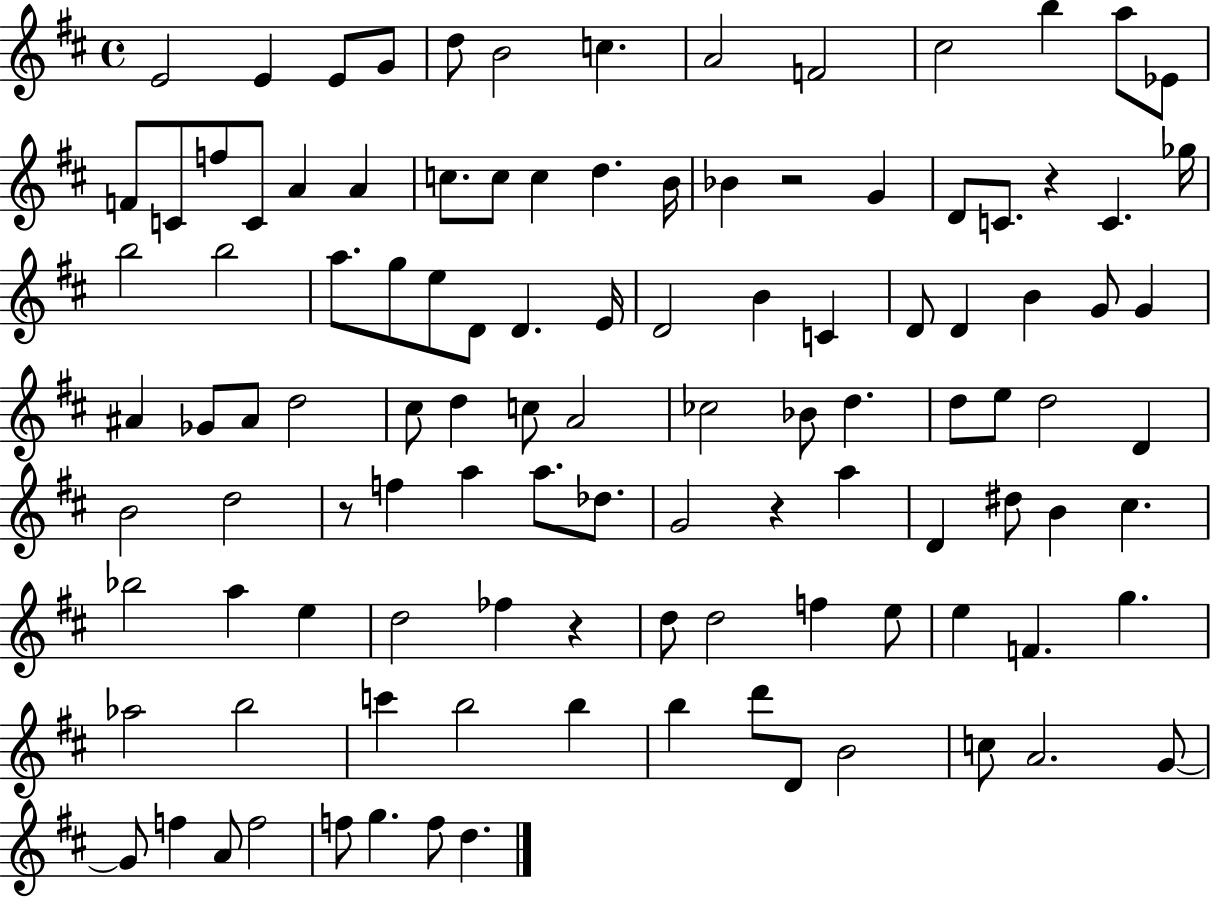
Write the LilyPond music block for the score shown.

{
  \clef treble
  \time 4/4
  \defaultTimeSignature
  \key d \major
  e'2 e'4 e'8 g'8 | d''8 b'2 c''4. | a'2 f'2 | cis''2 b''4 a''8 ees'8 | \break f'8 c'8 f''8 c'8 a'4 a'4 | c''8. c''8 c''4 d''4. b'16 | bes'4 r2 g'4 | d'8 c'8. r4 c'4. ges''16 | \break b''2 b''2 | a''8. g''8 e''8 d'8 d'4. e'16 | d'2 b'4 c'4 | d'8 d'4 b'4 g'8 g'4 | \break ais'4 ges'8 ais'8 d''2 | cis''8 d''4 c''8 a'2 | ces''2 bes'8 d''4. | d''8 e''8 d''2 d'4 | \break b'2 d''2 | r8 f''4 a''4 a''8. des''8. | g'2 r4 a''4 | d'4 dis''8 b'4 cis''4. | \break bes''2 a''4 e''4 | d''2 fes''4 r4 | d''8 d''2 f''4 e''8 | e''4 f'4. g''4. | \break aes''2 b''2 | c'''4 b''2 b''4 | b''4 d'''8 d'8 b'2 | c''8 a'2. g'8~ | \break g'8 f''4 a'8 f''2 | f''8 g''4. f''8 d''4. | \bar "|."
}